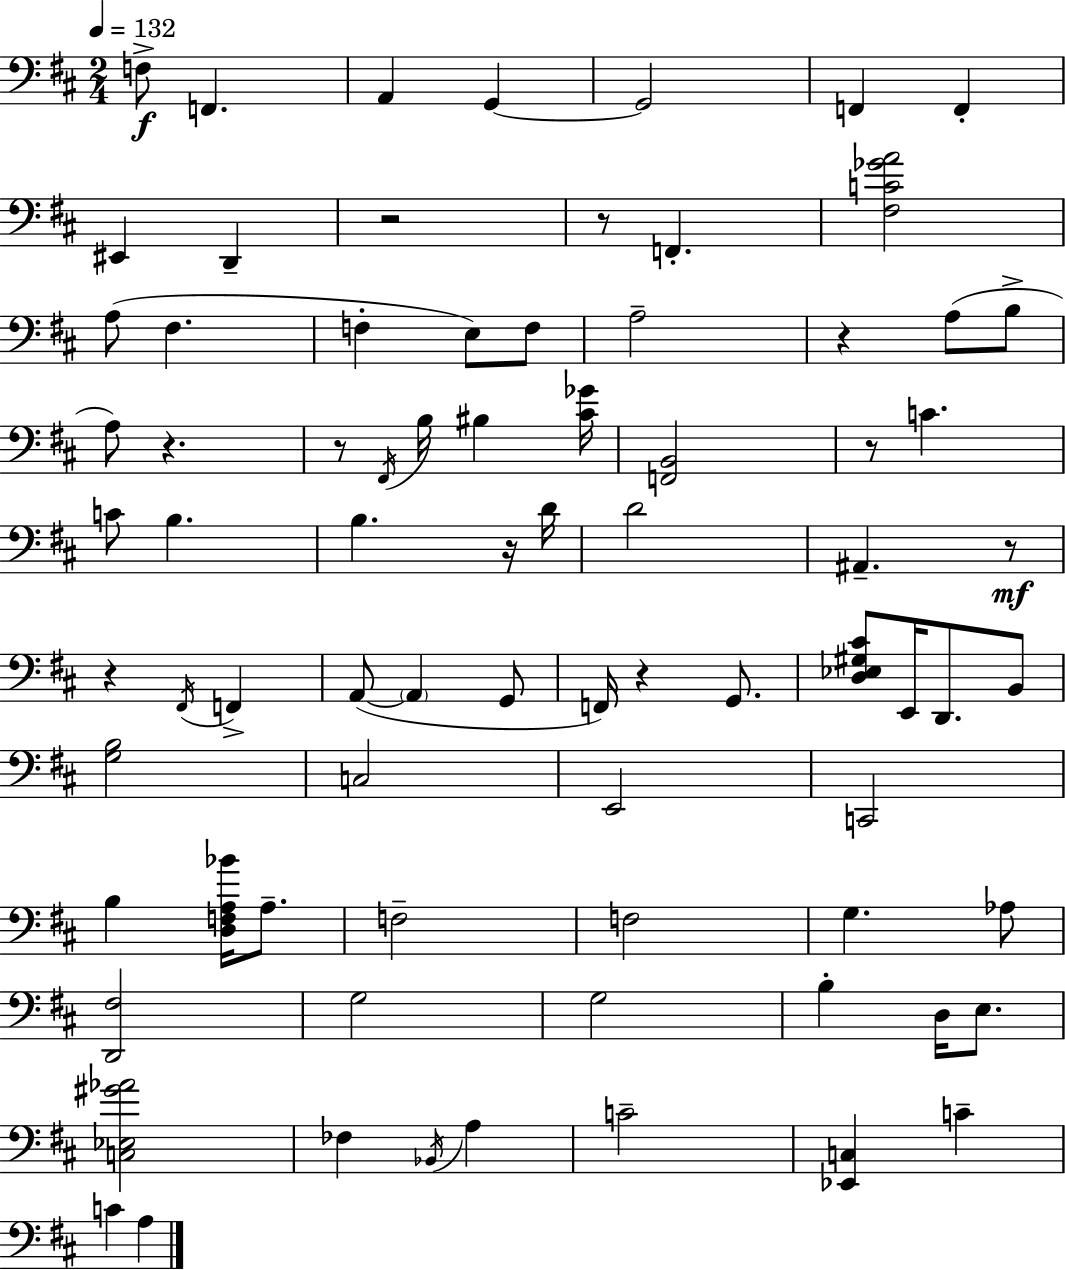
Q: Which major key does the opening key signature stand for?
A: D major